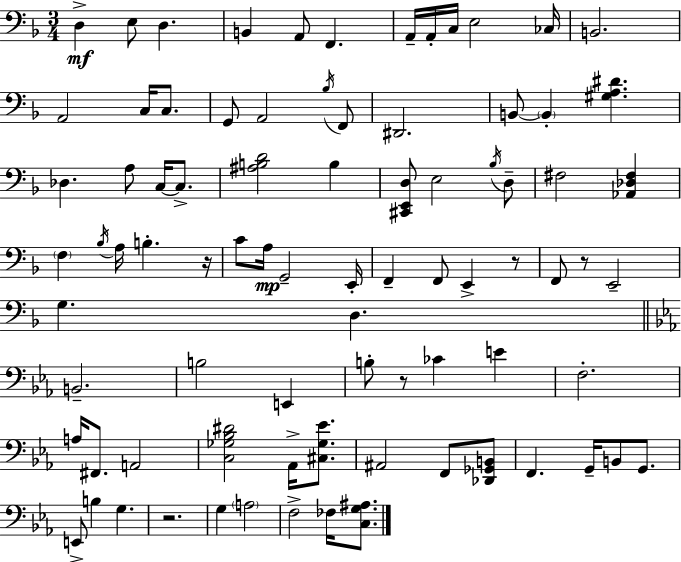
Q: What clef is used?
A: bass